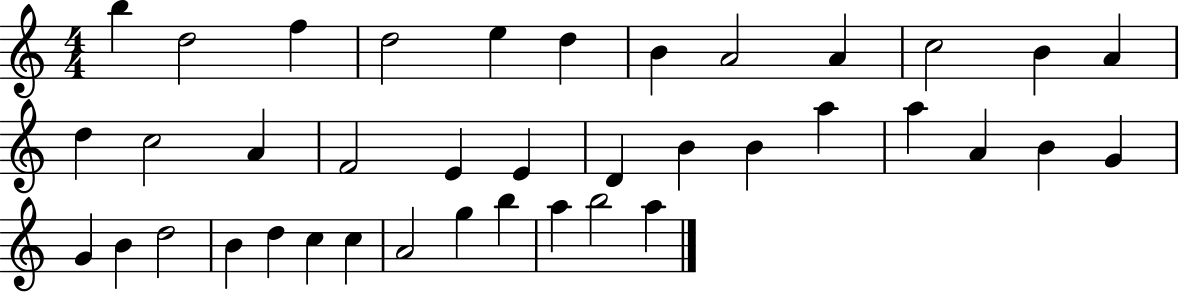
X:1
T:
M:4/4
L:1/8
K:C
b2 d4 f2 | d4 e2 d2 | B2 A4 A2 | c4 B2 A2 |
d2 c4 A2 | F4 E2 E2 | D2 B2 B2 a2 | a2 A2 B2 G2 |
G2 B2 d4 | B2 d2 c2 c2 | A4 g2 b2 | a2 b4 a2 |]